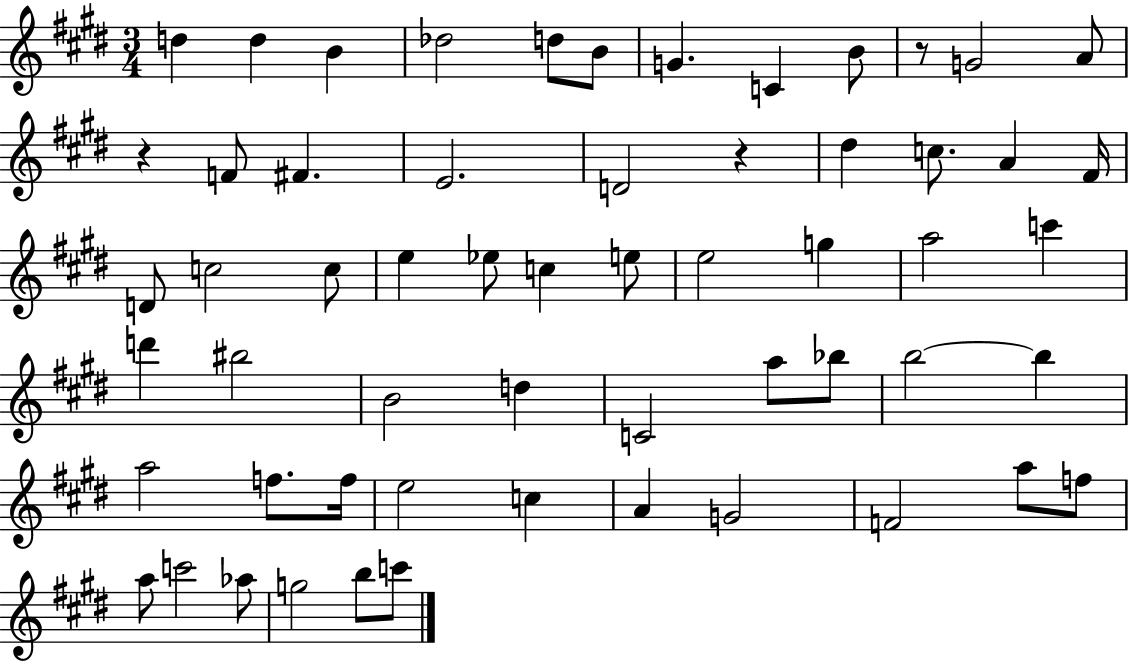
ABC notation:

X:1
T:
M:3/4
L:1/8
K:E
=d2 =d2 B2 | _d4 =d B | =G3 =C2 B | z =G4 A |
z2 =F ^F3 | E6 | =D4 z2 | d2 =c3/2 A2 F/2 |
=D =c4 =c | e2 _e =c2 =e | e4 =g2 | a4 =c'2 |
=d'2 ^b4 | B4 =d2 | =C4 a _b | b4- b2 |
a4 =f3/2 =f/2 | e4 =c2 | A2 =G4 | =F4 a =f |
a =c'4 _a | =g4 b =c' |]